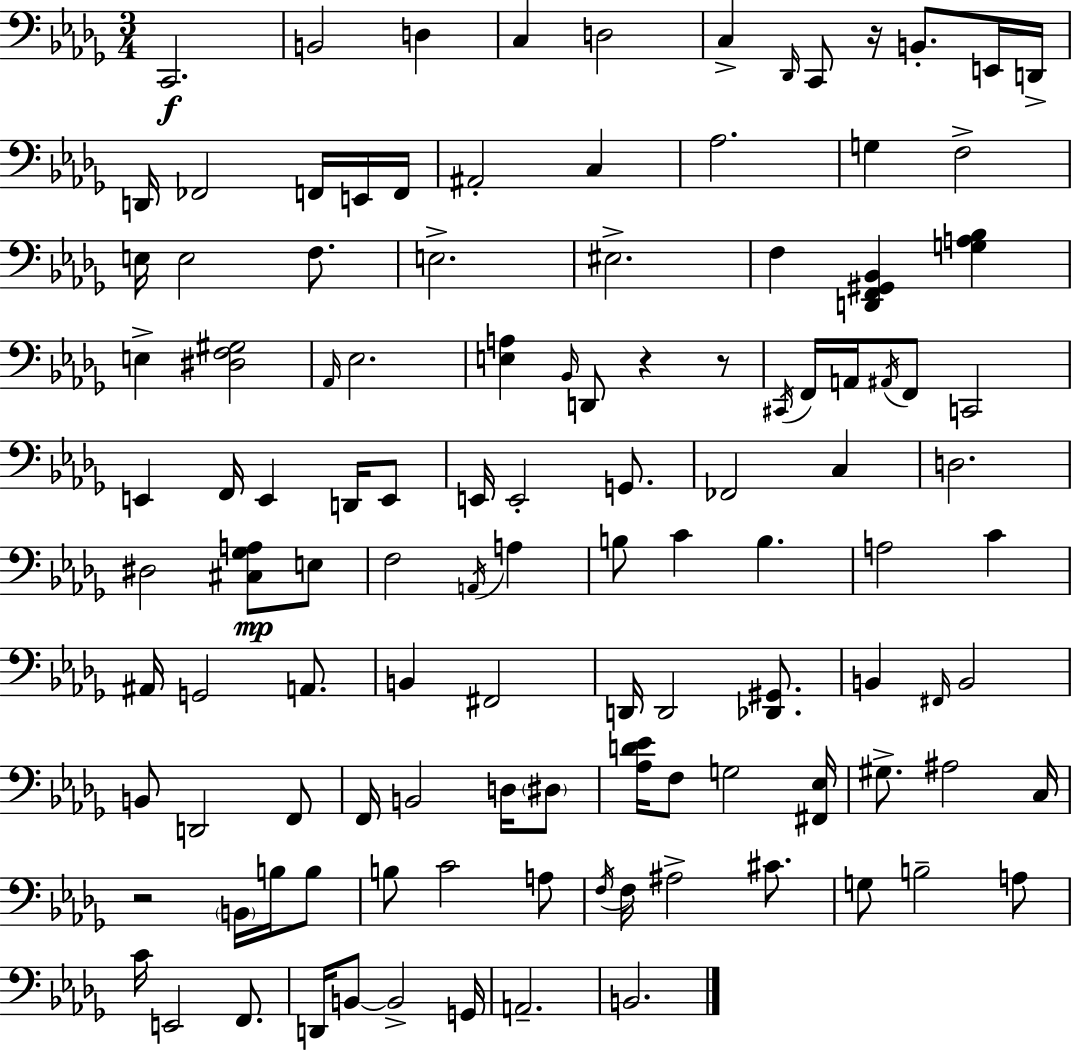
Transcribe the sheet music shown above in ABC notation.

X:1
T:
M:3/4
L:1/8
K:Bbm clef=bass
!f!C,,6 | =B,,4 =D,2 | C,2 =D,4 | !accent!C,2 {D,,/2} C,, z/2 .=B,,3/2 =E,,/2 !accent!=D,,/2 |
=D,,/2 _F,,4 =F,,/2 =E,,/2 =F,,/2 | .^A,,4 C,2 | A,6 | =G,2 !accent!F,4 |
=E,/2 =E,4 F,3/2 | !accent!=E,6 | !accent!^E,6 | F,2 [=D,,F,,^G,,B,,]2 [=G,=A,B,]2 |
!accent!=E,2 [^D,F,^G,]4 | {A,,/2} E,6 | [=E,=A,]2 {B,,/2} =D,, z2 z | {/^C,,/2} F,,/2 =A,,/2 {/^A,,/2} F,, =C,,4 |
=E,,2 F,,/2 =E,,2 =D,,/2 =E,, | =E,,/2 .=E,,4 =G,,3/2 | _F,,4 C,2 | =D,6 |
^D,4 !mp![^C,G,=A,] =E, | F,4 {/=A,,/2} =A,2 | =B, C2 =B,3 | =A,4 C2 |
^A,,/2 =G,,4 =A,,3/2 | =B,,2 ^F,,4 | =D,,/2 =D,,4 [_D,,^G,,]3/2 | =B,,2 {^F,,/2} =B,,4 |
=B,, =D,,4 F,, | F,,/2 =B,,4 =D,/2 ^D, | [A,=DE]/2 F, =G,4 [^F,,E,]/2 | !accent!^G,3/2 ^A,4 C,/2 |
z4 =B,,/2 =B,/2 =B, | =B, C4 =A, | {/F,/2} F,/2 !accent!^A,4 ^C3/2 | =G, !tenuto!=B,4 =A, |
C/2 =E,,4 F,,3/2 | =D,,/2 =B,,- !accent!=B,,4 =G,,/2 | !tenuto!=A,,6 | =B,,6 |]